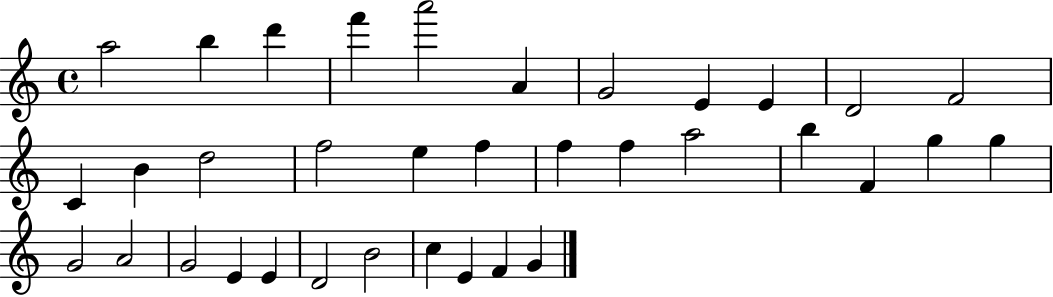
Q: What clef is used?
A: treble